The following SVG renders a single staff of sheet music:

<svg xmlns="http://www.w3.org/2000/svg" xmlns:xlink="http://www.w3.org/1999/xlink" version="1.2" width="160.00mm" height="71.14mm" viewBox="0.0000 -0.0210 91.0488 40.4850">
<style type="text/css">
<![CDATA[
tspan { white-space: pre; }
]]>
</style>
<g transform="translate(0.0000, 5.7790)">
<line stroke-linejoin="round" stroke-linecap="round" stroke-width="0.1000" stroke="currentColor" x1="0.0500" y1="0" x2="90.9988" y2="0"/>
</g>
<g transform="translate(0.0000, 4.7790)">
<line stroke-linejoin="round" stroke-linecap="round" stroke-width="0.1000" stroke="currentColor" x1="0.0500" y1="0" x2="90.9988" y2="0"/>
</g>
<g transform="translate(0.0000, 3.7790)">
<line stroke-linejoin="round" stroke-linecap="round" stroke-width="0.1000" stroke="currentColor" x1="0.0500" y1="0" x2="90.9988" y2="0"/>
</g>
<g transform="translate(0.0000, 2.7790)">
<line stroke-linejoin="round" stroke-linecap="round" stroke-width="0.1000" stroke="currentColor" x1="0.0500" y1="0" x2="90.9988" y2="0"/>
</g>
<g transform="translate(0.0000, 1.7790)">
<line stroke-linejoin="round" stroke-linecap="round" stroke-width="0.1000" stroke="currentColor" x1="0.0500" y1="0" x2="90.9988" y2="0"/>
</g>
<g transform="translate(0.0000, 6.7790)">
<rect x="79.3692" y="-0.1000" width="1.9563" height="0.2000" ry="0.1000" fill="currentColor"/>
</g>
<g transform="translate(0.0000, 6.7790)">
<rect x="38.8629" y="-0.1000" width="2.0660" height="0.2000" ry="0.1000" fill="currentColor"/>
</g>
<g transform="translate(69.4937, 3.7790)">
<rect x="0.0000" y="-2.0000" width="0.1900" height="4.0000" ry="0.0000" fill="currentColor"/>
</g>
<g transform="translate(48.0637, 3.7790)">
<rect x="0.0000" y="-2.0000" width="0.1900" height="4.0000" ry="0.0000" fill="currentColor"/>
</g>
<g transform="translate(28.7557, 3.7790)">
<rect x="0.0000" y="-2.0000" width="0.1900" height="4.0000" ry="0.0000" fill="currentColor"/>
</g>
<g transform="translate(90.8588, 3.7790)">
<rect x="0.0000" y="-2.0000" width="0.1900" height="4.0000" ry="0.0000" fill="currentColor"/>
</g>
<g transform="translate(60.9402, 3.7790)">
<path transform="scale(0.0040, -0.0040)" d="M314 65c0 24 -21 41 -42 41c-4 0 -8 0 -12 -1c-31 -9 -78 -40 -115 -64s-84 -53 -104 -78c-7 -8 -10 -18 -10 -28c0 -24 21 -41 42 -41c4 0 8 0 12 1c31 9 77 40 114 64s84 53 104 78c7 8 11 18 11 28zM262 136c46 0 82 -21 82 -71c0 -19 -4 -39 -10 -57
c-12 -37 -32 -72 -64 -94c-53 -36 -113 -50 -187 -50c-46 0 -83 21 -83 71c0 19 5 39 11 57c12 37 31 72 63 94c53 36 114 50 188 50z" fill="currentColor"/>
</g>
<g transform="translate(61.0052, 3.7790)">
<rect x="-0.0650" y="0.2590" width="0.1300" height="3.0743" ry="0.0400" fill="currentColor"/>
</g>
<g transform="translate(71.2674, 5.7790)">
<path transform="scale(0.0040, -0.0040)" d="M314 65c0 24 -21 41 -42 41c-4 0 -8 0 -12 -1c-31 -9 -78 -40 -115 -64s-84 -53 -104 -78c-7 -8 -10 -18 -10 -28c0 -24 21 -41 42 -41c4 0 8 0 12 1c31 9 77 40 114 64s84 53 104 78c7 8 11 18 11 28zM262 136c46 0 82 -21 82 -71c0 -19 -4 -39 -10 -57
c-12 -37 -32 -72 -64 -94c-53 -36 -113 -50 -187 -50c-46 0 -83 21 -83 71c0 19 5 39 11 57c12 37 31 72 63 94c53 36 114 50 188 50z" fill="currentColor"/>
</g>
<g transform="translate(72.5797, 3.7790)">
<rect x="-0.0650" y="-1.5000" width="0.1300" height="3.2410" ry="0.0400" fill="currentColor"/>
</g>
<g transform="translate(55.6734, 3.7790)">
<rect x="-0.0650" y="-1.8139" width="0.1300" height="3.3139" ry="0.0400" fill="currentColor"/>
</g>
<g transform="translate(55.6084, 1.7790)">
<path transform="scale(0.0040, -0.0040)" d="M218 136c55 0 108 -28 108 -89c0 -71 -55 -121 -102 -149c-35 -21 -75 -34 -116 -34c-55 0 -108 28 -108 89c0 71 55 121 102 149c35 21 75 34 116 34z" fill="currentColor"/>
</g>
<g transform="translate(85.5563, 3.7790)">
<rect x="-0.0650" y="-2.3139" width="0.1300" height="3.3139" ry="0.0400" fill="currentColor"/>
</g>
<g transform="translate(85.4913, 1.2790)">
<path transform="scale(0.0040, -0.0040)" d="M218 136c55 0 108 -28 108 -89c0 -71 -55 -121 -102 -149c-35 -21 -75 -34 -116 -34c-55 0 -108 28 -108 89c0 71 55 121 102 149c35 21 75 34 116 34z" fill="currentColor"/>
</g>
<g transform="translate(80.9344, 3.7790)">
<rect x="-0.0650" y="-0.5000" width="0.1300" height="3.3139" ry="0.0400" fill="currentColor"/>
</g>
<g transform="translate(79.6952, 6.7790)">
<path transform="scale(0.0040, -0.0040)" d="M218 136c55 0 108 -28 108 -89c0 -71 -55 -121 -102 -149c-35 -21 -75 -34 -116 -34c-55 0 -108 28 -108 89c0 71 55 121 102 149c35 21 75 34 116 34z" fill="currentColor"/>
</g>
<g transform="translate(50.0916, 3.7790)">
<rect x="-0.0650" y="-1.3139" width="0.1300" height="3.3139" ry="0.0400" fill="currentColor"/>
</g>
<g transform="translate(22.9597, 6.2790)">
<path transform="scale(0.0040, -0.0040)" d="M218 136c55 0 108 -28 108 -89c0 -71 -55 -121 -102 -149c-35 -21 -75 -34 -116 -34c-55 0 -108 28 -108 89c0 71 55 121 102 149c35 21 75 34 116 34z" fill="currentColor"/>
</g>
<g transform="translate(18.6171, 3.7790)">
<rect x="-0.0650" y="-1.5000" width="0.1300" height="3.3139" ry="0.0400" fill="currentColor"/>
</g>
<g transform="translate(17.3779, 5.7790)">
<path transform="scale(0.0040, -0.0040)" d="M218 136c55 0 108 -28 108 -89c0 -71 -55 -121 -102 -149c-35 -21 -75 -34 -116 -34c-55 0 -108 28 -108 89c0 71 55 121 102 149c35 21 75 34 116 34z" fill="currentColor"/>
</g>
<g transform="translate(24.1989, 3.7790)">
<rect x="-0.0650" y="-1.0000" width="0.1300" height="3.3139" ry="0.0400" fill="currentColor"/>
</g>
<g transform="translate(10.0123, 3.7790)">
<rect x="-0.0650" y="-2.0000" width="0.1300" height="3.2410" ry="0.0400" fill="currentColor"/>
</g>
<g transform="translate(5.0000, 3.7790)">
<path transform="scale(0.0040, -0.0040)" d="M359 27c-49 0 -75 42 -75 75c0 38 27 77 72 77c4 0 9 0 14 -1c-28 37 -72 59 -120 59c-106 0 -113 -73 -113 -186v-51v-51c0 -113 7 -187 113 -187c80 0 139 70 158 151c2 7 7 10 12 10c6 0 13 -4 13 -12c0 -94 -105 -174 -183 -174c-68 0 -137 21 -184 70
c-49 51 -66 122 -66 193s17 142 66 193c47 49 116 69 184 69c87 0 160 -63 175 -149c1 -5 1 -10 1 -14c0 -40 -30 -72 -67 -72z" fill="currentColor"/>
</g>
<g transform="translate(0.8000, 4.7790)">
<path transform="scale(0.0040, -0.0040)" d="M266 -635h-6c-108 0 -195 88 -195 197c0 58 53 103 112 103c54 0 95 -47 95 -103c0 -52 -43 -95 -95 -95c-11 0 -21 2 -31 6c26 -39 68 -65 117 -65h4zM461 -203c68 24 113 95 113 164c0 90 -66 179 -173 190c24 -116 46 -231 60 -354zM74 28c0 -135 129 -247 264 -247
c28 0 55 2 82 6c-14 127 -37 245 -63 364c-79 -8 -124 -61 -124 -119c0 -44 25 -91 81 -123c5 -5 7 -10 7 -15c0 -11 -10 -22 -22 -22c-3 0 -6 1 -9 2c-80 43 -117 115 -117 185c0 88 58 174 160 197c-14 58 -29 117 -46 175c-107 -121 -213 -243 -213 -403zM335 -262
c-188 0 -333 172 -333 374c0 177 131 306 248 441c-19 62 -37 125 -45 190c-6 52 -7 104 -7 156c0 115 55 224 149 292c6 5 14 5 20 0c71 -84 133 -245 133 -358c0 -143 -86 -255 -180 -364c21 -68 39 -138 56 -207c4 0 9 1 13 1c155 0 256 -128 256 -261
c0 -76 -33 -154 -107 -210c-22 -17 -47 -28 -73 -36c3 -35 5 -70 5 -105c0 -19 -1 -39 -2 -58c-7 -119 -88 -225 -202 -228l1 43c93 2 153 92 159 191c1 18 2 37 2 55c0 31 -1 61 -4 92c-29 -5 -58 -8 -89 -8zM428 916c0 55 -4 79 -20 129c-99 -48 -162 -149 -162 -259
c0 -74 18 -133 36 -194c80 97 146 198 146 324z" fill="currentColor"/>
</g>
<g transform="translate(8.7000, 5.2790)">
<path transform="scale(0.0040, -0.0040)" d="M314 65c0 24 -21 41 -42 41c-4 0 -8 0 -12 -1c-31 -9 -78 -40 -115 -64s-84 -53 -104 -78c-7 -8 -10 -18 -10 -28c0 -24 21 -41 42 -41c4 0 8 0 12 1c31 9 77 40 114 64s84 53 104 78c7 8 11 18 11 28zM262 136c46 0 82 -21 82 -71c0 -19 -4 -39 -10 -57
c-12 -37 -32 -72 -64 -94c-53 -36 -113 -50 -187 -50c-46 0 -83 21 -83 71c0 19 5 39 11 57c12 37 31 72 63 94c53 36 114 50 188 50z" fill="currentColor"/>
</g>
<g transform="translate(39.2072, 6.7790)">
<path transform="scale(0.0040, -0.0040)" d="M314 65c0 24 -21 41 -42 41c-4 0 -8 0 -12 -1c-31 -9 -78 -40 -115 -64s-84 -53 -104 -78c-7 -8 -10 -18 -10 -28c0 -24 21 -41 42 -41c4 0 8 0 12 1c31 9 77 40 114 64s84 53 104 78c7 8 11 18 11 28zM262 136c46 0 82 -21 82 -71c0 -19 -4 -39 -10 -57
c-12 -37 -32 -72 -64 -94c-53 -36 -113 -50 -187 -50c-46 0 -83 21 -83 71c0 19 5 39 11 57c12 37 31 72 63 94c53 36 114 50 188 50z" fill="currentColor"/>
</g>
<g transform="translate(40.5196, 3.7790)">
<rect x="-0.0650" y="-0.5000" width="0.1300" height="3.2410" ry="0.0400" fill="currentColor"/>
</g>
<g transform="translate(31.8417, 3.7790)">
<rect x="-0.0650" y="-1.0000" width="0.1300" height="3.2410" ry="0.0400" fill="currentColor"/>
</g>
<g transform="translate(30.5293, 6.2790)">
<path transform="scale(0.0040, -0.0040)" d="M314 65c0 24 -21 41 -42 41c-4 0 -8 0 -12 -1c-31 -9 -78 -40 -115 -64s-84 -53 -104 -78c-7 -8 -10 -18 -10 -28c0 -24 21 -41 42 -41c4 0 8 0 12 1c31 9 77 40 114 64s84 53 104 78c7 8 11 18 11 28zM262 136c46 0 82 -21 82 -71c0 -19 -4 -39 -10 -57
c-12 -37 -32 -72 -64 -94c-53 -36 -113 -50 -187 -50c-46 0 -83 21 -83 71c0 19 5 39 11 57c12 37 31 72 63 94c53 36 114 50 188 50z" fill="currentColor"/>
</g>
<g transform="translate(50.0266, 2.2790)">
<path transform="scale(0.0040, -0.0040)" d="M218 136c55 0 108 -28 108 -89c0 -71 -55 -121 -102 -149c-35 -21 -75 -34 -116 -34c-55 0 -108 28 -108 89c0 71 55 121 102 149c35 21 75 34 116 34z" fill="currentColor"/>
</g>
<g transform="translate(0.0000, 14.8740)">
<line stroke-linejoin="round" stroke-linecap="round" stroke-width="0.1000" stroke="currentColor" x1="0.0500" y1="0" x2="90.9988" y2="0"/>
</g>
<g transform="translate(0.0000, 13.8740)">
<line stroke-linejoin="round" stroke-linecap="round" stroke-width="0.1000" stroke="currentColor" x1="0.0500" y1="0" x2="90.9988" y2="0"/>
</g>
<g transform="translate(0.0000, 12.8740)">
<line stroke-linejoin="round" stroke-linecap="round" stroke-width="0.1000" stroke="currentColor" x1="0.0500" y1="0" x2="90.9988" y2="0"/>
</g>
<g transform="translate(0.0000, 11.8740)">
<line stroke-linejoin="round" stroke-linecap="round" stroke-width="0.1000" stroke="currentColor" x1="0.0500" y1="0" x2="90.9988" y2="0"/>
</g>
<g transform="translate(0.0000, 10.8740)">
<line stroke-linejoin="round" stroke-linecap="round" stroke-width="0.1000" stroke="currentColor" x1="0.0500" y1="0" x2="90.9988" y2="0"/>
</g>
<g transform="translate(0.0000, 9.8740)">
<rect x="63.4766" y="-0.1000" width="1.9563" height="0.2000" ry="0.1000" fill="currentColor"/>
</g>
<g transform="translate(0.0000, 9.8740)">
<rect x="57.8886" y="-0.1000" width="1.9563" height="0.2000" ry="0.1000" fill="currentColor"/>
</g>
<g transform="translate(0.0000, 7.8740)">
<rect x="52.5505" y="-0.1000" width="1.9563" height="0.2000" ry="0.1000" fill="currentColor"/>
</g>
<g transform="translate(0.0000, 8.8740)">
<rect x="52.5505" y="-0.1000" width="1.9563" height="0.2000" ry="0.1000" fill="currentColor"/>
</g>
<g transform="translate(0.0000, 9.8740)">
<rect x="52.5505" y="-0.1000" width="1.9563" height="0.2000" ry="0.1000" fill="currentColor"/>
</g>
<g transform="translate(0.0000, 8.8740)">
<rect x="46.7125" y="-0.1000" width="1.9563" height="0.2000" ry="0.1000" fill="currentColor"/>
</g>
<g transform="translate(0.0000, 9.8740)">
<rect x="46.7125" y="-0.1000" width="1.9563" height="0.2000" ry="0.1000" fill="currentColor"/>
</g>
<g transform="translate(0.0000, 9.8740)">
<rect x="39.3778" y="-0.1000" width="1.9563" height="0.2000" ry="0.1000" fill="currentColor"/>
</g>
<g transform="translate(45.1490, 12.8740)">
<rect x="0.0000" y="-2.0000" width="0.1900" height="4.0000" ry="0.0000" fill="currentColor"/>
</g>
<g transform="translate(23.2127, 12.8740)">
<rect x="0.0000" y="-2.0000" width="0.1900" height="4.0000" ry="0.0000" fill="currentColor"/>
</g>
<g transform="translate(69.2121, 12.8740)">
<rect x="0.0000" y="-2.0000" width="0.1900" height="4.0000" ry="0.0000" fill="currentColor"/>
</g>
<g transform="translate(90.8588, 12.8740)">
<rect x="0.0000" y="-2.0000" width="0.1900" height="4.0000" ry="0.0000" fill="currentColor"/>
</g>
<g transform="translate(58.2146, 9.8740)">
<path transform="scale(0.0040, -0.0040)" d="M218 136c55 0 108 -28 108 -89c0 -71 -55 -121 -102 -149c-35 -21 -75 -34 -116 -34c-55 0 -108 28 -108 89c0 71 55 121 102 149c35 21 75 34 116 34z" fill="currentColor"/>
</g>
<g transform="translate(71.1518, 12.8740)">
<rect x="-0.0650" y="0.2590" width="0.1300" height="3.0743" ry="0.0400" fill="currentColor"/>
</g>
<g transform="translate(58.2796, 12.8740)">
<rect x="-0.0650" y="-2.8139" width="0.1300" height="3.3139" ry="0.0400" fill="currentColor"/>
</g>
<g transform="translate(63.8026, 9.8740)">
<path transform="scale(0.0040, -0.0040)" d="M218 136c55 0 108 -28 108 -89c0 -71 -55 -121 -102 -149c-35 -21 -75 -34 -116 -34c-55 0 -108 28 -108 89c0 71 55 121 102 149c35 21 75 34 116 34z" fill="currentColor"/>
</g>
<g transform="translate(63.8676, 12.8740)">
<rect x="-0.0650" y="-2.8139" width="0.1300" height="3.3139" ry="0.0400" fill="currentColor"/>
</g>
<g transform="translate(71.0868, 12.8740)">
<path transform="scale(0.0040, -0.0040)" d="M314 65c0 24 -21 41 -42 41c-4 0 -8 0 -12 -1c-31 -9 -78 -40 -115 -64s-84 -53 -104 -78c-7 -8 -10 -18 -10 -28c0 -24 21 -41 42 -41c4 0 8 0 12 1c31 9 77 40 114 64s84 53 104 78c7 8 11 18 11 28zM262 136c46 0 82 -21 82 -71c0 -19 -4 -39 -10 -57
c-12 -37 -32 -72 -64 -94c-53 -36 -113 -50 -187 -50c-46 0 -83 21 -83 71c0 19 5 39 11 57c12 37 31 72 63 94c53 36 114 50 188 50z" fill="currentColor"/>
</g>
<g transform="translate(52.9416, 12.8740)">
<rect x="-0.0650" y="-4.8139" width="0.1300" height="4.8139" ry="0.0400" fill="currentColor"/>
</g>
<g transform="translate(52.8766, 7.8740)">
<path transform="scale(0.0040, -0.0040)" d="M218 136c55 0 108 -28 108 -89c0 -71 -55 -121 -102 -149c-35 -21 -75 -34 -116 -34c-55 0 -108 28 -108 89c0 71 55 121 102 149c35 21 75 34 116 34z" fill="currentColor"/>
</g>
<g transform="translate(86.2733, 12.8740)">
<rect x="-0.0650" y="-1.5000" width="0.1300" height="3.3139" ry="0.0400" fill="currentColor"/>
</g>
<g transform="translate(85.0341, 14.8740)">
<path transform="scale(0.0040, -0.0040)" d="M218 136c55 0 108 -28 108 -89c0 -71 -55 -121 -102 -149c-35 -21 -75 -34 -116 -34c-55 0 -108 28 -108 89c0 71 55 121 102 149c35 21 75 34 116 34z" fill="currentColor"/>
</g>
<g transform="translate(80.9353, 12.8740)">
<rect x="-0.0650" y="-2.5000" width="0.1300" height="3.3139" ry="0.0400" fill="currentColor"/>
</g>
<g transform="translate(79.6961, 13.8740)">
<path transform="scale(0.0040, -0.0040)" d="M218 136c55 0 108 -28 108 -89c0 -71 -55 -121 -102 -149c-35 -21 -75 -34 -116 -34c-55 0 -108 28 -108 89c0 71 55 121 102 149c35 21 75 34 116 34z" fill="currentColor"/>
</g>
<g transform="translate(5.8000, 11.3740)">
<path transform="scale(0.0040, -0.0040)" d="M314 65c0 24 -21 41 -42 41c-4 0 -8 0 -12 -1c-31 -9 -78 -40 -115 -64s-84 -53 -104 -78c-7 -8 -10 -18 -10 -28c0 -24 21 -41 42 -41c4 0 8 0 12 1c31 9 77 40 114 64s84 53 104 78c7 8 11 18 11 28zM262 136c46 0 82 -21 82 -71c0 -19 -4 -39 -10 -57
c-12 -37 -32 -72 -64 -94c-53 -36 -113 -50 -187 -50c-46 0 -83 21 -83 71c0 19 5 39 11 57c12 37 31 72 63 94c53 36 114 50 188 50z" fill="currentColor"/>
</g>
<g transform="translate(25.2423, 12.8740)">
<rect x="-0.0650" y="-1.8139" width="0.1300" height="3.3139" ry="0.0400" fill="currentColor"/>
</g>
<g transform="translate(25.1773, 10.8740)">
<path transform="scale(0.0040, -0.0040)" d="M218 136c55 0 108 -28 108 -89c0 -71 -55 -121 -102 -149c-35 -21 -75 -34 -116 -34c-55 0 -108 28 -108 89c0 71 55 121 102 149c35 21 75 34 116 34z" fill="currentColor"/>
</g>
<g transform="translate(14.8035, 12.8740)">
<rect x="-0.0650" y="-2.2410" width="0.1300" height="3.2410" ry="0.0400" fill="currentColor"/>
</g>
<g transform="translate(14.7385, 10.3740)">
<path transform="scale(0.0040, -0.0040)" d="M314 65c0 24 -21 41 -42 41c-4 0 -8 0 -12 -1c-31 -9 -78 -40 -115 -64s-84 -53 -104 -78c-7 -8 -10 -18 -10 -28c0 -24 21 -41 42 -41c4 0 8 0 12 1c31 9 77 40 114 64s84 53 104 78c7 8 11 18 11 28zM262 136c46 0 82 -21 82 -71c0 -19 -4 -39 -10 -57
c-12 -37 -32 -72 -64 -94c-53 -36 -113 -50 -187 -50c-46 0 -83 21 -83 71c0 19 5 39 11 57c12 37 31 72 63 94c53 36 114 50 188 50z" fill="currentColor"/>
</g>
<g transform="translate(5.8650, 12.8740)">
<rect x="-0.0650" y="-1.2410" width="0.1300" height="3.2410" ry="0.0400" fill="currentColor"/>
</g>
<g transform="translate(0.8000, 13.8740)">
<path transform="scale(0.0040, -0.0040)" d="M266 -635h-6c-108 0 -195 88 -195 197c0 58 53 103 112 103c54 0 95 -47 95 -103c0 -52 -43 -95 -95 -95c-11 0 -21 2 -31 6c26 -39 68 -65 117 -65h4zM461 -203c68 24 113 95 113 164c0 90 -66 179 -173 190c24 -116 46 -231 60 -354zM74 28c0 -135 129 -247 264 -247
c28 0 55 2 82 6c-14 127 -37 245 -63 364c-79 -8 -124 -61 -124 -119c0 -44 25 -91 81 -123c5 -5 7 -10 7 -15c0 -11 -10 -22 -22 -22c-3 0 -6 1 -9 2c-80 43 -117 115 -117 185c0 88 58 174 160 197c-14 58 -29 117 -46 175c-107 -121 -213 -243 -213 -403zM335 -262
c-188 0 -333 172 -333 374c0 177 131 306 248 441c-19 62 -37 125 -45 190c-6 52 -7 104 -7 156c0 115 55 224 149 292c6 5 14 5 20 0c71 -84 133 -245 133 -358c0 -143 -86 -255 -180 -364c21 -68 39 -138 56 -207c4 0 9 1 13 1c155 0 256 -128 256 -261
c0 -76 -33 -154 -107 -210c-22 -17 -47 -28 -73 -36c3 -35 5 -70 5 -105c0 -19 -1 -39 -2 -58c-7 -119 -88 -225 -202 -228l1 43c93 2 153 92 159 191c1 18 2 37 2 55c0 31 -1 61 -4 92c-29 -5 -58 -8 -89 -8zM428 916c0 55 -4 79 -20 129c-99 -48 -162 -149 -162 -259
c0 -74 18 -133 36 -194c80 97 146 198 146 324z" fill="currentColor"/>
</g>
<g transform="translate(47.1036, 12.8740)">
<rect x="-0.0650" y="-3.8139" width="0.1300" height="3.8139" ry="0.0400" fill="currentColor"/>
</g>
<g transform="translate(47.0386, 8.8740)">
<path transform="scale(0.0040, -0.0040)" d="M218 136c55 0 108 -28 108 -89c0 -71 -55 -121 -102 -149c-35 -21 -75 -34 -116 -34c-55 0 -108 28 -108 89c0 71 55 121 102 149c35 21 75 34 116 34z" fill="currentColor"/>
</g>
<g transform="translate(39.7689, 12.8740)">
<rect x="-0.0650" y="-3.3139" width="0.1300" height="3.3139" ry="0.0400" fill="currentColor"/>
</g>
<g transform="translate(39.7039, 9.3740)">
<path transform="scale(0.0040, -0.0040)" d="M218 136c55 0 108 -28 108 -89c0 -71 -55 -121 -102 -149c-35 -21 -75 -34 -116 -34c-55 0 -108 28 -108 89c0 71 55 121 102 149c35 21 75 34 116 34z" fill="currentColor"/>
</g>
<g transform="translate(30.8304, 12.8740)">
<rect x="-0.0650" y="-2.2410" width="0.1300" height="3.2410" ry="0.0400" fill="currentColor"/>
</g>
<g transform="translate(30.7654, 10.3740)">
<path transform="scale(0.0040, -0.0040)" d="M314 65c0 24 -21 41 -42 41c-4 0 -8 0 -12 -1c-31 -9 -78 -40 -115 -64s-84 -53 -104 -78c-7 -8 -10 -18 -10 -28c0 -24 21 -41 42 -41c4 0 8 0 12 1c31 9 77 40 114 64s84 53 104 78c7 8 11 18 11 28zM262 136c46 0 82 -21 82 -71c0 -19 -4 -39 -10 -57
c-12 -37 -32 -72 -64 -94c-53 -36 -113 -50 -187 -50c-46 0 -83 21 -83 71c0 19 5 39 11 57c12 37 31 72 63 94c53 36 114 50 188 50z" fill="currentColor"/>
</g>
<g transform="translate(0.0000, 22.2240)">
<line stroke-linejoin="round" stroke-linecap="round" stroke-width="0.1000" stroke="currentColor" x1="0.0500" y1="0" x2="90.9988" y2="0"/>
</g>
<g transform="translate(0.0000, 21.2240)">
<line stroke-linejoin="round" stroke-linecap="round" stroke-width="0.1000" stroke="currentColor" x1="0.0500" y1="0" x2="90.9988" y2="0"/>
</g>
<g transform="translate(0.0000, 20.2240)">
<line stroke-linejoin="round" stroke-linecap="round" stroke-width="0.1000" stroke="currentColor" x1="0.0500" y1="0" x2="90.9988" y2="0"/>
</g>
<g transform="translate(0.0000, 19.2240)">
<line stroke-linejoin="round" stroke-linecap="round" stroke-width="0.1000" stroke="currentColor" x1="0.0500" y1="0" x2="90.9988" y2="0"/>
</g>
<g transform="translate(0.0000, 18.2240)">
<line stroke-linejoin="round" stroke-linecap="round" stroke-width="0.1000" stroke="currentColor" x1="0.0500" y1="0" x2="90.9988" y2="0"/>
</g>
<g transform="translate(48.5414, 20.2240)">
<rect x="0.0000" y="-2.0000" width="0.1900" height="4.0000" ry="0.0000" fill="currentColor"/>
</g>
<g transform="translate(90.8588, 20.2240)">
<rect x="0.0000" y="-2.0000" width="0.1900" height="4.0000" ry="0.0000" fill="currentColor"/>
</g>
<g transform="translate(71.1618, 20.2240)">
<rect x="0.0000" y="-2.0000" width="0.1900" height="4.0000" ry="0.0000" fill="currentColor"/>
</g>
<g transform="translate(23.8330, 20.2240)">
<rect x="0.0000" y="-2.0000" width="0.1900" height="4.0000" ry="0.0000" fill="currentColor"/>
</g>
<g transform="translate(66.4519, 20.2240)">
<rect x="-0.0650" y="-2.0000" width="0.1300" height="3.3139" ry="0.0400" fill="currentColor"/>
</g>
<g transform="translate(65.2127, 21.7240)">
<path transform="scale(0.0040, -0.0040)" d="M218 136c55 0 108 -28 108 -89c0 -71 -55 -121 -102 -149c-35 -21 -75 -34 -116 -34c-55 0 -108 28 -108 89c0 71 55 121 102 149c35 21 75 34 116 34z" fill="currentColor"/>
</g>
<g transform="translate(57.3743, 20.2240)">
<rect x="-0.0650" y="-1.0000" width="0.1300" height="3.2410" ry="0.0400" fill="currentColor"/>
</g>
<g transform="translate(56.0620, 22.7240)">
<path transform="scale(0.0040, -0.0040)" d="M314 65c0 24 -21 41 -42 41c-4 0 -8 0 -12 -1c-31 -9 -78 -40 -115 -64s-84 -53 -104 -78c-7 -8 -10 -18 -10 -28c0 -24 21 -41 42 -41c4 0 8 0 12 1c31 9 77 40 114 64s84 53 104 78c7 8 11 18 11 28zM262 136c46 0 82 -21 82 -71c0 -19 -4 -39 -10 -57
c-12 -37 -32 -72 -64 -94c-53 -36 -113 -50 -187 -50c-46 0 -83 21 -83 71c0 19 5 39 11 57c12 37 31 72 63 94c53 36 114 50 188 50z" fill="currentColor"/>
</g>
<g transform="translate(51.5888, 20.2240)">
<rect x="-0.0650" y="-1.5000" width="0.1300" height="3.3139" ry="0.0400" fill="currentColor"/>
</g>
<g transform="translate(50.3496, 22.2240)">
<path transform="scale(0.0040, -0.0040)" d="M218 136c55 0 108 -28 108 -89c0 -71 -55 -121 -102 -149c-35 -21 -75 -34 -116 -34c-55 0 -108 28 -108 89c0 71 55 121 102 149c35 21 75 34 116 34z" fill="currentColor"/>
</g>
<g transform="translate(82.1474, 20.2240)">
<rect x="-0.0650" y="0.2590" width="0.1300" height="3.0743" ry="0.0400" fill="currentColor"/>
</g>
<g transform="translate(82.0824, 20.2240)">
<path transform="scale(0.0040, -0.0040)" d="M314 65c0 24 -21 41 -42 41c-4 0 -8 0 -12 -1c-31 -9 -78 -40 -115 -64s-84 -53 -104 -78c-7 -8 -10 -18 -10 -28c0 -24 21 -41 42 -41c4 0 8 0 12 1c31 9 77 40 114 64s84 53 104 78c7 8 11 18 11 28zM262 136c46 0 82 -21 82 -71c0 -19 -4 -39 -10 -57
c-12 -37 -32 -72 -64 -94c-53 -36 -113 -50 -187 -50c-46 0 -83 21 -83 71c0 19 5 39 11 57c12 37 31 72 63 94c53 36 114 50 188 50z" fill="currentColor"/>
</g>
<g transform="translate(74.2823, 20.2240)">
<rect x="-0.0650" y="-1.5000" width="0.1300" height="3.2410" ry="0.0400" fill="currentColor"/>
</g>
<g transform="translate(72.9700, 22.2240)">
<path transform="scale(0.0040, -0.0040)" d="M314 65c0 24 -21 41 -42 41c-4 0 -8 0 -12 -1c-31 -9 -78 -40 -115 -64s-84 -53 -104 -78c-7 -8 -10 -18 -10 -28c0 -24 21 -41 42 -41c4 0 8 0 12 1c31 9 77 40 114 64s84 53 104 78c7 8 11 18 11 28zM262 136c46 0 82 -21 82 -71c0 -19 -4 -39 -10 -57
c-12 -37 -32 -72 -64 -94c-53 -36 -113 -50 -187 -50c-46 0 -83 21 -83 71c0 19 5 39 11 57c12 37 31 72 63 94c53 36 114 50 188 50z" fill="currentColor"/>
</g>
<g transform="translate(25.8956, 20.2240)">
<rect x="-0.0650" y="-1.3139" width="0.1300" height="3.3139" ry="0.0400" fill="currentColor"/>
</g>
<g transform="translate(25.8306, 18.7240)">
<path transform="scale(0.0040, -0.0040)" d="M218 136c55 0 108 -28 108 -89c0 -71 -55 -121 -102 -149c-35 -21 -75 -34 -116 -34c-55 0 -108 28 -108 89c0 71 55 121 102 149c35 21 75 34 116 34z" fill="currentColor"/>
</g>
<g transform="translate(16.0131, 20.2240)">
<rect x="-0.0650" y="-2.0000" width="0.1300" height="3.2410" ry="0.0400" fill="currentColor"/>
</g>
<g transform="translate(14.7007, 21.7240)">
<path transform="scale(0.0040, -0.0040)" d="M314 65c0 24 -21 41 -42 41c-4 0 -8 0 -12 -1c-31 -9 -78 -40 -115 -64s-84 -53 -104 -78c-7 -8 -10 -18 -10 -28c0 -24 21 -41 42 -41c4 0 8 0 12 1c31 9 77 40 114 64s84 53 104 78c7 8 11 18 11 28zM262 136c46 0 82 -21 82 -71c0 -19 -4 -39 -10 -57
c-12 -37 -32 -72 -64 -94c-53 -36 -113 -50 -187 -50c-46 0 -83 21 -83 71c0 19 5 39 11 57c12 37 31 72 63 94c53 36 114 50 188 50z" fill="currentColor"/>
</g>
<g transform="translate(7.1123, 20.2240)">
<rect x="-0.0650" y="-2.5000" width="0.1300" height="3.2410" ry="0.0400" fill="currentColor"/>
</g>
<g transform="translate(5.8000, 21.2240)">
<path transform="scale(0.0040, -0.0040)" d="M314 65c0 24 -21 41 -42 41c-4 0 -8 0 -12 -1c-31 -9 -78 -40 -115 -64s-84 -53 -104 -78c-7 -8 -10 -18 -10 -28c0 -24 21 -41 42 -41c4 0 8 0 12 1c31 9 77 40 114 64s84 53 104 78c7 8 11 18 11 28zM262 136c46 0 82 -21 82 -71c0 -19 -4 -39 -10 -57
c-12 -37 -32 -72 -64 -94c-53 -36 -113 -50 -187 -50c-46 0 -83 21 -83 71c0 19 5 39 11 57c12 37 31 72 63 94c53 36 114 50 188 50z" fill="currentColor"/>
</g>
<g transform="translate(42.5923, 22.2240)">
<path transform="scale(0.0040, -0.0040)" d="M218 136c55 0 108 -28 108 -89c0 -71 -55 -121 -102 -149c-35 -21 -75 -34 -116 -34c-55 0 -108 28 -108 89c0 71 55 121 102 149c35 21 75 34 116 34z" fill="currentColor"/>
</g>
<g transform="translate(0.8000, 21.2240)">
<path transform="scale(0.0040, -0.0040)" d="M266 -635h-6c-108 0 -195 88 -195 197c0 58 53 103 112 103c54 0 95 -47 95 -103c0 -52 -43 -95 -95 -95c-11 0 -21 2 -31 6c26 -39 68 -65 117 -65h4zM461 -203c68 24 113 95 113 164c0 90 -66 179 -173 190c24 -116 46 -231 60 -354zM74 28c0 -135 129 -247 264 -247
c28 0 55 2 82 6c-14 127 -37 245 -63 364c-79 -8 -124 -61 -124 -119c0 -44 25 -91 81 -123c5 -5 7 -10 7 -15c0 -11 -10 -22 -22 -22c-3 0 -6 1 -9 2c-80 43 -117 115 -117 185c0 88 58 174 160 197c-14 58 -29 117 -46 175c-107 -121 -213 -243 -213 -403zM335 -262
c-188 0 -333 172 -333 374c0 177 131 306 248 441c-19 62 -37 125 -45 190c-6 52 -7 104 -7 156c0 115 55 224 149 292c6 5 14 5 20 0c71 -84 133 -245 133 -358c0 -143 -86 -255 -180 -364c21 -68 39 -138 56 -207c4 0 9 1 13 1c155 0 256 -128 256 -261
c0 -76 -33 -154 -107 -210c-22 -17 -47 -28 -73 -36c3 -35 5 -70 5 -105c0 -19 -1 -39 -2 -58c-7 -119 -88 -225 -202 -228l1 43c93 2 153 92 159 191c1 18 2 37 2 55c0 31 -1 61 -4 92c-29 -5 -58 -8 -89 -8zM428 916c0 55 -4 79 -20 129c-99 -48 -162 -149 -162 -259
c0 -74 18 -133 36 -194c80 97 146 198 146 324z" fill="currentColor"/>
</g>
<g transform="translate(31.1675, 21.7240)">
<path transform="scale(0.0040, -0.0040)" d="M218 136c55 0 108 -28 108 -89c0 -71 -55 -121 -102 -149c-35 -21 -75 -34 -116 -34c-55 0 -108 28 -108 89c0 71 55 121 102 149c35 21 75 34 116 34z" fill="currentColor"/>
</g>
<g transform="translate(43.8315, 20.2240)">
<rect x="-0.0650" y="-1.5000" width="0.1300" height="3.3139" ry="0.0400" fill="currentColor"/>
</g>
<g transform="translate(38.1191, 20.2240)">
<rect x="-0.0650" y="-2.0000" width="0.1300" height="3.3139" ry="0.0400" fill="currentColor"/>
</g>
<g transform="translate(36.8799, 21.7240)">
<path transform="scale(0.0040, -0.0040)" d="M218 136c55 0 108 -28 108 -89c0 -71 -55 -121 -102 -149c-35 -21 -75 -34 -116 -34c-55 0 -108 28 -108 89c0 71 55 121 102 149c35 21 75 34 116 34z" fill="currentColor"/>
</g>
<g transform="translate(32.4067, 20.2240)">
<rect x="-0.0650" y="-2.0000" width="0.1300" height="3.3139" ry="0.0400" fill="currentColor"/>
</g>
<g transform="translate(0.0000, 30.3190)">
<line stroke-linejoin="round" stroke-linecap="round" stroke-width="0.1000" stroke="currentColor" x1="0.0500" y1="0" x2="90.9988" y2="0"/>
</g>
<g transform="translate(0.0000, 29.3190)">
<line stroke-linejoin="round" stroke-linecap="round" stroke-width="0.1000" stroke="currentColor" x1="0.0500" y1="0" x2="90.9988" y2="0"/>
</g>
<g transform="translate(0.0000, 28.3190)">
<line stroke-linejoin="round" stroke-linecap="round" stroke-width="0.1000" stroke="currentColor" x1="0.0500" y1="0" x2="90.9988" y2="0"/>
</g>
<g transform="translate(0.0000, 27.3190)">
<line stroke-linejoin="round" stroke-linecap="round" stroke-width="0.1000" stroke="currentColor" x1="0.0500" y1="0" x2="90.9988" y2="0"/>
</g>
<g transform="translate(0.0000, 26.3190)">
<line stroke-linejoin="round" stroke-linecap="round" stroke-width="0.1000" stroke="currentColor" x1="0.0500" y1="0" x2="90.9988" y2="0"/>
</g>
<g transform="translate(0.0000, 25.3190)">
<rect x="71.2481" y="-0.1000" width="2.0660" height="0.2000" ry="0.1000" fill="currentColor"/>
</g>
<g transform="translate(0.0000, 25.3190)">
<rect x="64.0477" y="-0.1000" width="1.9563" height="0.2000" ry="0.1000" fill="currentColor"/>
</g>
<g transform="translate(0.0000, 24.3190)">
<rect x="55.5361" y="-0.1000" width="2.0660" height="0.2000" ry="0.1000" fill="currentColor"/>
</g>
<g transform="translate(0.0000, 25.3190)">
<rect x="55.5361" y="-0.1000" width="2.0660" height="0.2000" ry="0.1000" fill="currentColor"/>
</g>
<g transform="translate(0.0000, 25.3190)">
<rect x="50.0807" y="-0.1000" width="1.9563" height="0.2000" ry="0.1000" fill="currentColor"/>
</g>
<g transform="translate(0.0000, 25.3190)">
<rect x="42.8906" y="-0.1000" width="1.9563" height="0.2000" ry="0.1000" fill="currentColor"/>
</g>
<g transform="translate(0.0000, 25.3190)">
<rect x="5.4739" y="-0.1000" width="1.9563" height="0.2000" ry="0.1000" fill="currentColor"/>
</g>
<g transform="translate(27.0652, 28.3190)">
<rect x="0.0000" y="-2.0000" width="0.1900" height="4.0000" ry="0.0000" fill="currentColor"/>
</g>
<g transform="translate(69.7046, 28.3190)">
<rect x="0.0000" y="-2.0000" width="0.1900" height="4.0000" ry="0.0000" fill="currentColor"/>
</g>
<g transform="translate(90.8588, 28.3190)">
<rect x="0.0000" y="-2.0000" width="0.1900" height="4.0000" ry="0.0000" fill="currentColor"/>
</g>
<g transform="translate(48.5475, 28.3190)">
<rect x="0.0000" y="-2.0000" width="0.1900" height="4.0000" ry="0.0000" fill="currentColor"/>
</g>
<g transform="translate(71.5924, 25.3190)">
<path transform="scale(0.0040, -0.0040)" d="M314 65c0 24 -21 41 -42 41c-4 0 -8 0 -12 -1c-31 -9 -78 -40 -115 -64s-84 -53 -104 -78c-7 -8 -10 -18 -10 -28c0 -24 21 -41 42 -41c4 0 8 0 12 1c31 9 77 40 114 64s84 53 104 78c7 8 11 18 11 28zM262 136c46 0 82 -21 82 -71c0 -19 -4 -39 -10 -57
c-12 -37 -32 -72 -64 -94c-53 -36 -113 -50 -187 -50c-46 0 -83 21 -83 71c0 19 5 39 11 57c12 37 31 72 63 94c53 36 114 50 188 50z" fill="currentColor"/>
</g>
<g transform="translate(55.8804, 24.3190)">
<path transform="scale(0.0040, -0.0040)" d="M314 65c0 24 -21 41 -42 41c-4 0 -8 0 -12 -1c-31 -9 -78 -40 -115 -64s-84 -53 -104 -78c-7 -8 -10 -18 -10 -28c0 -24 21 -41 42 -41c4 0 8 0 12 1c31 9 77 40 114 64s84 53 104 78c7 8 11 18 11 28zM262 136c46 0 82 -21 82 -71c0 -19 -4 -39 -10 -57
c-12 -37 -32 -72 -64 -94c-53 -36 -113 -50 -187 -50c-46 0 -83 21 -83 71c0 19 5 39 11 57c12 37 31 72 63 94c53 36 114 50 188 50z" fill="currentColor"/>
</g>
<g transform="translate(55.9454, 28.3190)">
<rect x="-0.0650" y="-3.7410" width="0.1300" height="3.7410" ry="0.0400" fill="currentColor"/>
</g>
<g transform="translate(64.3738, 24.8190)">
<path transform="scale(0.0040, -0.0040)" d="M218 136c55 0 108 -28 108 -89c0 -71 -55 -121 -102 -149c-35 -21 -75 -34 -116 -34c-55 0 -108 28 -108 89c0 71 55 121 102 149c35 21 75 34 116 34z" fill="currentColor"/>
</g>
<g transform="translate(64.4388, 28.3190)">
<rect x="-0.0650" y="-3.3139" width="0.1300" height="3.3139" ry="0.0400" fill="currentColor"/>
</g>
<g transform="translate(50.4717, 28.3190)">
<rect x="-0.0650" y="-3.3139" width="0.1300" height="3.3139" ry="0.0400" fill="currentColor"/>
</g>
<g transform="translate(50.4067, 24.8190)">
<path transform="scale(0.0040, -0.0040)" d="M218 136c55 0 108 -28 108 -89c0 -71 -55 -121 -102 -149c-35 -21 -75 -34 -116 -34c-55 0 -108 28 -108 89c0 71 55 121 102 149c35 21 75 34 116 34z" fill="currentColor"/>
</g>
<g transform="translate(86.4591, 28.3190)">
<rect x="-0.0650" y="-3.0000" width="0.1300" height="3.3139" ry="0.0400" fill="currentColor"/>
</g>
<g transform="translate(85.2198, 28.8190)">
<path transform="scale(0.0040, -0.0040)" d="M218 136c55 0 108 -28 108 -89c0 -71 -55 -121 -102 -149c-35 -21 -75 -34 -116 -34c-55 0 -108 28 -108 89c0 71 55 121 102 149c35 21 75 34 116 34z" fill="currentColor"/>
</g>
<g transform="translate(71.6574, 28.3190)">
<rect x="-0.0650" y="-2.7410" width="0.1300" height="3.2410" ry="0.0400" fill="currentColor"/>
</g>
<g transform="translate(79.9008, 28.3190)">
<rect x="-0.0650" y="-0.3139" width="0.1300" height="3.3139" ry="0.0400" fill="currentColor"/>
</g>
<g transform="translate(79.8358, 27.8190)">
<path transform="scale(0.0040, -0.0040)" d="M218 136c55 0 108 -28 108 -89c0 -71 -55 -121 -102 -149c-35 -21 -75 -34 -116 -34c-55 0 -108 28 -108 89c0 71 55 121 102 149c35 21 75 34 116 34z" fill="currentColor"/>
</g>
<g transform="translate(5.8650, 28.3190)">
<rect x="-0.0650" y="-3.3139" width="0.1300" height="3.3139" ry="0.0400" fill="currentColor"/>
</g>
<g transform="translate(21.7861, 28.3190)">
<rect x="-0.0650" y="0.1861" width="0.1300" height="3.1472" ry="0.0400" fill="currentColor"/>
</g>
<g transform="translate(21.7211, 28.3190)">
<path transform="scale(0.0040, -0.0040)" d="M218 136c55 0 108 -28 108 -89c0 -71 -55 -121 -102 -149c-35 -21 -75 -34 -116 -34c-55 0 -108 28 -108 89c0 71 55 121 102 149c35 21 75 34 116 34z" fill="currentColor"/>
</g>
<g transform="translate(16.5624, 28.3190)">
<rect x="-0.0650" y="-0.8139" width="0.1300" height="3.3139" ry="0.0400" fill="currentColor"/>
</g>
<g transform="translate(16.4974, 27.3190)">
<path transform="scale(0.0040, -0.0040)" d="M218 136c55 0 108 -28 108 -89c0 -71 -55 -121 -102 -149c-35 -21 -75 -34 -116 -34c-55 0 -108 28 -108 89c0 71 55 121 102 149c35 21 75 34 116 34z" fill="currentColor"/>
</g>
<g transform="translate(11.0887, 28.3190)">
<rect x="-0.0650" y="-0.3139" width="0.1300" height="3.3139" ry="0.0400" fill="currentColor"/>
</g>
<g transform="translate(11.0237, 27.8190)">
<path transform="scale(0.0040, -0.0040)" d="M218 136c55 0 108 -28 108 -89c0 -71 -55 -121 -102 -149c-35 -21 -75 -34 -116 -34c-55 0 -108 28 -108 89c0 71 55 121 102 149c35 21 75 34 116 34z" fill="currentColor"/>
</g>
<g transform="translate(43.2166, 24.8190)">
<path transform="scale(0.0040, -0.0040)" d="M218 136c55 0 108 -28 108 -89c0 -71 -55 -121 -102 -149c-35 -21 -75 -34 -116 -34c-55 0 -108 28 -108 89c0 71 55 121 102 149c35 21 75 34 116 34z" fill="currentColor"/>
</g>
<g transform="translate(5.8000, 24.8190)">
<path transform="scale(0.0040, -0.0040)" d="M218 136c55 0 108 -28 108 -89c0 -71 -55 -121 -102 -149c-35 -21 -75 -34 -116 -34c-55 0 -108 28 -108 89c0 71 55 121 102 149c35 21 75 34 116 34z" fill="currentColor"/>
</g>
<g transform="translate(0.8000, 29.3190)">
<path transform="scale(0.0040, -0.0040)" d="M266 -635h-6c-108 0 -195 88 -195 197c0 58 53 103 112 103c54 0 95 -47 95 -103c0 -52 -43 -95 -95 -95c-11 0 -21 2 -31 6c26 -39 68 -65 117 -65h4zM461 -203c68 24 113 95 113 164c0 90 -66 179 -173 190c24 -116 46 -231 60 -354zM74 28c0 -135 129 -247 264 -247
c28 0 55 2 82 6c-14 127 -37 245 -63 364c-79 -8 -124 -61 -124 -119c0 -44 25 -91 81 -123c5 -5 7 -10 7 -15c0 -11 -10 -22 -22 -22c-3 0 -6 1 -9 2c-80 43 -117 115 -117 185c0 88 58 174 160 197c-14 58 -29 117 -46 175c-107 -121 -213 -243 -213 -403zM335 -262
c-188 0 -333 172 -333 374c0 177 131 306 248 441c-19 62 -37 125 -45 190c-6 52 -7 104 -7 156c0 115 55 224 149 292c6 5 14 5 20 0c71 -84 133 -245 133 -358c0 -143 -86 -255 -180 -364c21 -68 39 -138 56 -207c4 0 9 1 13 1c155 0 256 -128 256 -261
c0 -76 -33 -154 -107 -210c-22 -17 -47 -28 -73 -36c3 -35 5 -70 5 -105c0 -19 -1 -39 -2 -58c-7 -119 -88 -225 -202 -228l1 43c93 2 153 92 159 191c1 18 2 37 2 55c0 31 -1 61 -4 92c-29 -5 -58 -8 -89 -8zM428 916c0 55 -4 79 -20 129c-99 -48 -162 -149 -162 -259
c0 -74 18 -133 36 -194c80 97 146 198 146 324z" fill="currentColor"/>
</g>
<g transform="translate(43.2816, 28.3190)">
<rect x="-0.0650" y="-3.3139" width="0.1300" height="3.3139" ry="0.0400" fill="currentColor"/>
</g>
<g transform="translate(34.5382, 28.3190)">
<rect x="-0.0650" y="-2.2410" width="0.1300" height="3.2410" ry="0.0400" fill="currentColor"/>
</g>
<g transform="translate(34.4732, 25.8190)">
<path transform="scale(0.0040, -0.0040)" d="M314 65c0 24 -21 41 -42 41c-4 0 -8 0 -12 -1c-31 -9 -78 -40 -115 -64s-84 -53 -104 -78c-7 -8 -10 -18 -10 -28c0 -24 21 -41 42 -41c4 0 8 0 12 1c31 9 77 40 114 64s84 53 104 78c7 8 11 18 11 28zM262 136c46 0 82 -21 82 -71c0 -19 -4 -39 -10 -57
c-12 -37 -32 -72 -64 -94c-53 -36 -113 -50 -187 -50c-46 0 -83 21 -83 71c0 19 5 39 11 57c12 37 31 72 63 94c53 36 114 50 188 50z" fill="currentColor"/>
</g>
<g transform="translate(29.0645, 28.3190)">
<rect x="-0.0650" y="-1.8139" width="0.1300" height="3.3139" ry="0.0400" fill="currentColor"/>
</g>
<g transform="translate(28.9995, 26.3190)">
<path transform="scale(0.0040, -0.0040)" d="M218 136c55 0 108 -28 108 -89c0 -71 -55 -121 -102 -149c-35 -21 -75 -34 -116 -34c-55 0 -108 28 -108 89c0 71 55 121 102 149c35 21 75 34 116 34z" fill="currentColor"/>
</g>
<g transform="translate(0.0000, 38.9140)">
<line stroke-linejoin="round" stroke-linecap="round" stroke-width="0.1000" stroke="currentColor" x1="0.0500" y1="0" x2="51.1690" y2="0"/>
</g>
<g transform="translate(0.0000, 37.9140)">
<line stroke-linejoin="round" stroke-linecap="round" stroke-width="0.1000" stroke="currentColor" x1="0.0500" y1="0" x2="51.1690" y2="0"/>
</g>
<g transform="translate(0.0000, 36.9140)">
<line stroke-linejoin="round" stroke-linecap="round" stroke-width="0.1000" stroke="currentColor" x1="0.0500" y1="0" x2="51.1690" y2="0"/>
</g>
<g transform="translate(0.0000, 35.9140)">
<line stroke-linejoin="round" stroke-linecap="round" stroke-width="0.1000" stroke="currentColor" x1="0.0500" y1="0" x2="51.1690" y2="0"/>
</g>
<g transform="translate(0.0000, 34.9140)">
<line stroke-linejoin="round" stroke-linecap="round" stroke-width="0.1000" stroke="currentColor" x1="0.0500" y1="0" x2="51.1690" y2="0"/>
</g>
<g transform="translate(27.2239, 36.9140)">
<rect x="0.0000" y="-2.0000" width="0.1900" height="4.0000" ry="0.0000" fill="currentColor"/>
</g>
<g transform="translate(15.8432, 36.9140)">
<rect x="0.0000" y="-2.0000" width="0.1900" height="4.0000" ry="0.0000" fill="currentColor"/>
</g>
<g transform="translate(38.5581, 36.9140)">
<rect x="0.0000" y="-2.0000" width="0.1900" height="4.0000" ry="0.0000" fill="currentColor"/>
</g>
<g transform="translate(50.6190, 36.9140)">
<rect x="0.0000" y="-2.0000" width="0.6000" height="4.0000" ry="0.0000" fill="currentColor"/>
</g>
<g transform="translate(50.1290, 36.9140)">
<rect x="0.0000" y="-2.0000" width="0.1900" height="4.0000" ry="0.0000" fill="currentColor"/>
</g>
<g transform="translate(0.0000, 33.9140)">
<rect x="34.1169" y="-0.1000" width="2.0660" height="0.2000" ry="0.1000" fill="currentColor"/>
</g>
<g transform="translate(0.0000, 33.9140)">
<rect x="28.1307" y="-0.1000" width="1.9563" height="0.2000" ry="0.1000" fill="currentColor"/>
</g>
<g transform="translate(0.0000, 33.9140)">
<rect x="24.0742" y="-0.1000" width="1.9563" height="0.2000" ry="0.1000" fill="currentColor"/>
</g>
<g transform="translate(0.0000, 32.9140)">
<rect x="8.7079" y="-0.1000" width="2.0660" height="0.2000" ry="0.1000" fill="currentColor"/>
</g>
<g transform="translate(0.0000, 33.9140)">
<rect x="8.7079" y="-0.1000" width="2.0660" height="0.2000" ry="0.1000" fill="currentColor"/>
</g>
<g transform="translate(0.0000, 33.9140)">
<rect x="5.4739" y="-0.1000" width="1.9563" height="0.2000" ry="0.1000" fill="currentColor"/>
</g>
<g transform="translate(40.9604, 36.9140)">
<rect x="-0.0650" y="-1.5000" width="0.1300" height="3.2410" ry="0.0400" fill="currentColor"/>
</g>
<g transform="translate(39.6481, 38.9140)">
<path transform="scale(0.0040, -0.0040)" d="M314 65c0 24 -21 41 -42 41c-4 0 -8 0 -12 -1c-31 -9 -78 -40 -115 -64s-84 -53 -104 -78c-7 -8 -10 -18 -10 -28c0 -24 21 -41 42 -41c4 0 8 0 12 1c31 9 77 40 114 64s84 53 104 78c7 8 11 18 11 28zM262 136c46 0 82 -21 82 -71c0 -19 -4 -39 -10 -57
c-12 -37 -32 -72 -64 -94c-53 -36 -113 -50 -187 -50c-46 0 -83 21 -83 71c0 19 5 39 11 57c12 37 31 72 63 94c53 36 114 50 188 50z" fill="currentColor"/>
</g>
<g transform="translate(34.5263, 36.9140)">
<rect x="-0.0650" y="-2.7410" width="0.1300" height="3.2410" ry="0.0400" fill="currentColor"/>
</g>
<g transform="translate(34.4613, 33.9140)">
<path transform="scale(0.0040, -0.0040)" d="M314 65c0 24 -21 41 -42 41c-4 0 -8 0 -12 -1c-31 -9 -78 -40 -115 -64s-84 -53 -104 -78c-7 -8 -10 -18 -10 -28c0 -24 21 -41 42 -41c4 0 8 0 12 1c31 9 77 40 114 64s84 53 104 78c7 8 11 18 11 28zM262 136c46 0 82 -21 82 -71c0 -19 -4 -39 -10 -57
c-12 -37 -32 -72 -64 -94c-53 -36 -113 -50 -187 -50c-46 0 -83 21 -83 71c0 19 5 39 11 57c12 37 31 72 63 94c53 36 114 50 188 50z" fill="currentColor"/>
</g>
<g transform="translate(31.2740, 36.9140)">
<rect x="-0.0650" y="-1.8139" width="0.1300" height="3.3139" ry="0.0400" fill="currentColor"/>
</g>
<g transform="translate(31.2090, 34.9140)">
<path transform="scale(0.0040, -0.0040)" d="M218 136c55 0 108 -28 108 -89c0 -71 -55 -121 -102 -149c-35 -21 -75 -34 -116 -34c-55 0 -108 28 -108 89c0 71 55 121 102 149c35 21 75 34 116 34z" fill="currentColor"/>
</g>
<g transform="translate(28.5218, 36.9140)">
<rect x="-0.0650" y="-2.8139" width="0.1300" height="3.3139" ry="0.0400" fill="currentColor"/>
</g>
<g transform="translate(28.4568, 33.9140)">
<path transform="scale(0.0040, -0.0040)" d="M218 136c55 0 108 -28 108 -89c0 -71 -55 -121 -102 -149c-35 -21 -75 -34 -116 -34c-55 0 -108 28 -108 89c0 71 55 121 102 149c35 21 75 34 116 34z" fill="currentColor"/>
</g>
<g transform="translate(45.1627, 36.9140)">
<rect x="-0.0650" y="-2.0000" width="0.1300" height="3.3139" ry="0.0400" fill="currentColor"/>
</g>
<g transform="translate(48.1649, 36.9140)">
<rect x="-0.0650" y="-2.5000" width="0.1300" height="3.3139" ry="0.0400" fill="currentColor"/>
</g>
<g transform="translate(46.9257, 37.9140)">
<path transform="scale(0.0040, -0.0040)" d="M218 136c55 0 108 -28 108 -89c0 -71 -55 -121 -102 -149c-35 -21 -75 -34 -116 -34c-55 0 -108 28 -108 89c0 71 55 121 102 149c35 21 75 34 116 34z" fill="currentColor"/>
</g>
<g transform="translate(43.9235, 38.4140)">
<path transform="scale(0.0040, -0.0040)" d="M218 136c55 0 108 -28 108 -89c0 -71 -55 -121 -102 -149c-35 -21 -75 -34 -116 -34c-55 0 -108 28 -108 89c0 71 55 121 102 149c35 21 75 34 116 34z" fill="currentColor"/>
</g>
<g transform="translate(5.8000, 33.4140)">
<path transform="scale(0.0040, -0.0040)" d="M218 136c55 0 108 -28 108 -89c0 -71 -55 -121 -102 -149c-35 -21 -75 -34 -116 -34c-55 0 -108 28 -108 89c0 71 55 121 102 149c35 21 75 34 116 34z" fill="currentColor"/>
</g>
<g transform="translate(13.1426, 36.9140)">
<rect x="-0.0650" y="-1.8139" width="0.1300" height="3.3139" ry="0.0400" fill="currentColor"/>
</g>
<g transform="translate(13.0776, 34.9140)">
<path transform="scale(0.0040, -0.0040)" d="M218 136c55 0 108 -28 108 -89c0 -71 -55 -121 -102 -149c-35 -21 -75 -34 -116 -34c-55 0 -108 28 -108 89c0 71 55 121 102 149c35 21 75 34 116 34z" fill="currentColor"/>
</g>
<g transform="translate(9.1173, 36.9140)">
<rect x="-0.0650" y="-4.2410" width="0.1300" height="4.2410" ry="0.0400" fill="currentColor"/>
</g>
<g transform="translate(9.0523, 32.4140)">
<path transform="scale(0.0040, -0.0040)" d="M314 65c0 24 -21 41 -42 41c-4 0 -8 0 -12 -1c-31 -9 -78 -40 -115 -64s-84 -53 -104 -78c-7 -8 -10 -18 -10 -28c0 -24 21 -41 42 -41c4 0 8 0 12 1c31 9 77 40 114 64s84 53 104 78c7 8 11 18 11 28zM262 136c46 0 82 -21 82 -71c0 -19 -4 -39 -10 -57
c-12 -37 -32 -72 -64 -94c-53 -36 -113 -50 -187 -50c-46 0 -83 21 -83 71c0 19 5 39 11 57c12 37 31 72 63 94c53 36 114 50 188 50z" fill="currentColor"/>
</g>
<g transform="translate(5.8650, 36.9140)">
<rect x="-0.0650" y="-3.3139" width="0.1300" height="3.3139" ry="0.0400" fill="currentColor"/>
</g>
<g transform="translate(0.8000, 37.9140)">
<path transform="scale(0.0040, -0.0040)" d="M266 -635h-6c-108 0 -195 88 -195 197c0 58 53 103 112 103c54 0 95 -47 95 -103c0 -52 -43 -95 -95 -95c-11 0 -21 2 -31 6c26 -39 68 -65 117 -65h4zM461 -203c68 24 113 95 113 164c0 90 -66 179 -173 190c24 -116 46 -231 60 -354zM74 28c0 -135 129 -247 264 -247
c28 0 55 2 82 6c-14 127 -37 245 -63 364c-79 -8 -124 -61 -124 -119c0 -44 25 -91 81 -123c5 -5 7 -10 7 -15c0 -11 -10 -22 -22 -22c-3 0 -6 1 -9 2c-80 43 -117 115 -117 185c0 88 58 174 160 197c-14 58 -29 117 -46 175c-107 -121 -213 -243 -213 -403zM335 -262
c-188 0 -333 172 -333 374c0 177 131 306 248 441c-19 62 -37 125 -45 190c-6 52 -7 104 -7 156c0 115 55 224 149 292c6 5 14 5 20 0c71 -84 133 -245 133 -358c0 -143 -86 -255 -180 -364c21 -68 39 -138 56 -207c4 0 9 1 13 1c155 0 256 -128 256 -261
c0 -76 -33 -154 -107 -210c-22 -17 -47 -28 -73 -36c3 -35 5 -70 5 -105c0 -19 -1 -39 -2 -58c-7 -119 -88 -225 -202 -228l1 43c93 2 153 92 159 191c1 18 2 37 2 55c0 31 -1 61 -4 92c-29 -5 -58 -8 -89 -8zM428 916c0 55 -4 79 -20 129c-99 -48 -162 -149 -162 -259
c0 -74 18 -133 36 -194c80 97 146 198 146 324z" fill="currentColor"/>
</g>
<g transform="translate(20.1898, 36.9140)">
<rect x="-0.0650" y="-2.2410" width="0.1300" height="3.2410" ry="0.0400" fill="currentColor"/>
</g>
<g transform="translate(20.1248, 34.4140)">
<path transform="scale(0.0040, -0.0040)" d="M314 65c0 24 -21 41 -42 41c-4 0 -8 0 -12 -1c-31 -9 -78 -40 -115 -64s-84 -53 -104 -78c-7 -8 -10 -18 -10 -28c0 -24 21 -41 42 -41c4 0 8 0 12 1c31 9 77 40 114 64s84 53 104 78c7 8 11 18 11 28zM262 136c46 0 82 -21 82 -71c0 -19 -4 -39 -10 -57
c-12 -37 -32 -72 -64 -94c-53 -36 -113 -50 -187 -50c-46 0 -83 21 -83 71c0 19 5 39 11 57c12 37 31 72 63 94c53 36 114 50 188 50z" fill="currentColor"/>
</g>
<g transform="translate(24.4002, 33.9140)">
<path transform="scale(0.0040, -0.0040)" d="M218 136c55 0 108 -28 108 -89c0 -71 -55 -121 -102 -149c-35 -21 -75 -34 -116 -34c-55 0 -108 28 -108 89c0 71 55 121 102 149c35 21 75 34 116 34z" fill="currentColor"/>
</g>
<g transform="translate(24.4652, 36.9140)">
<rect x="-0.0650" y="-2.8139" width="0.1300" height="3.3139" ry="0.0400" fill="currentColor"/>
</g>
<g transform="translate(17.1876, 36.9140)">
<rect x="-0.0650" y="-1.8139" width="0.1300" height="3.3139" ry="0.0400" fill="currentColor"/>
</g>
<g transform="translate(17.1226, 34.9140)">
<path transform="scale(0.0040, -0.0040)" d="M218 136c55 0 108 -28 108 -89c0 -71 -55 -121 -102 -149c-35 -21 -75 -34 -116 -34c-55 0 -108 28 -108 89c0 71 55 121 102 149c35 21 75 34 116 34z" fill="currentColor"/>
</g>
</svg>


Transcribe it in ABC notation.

X:1
T:
M:C
L:1/8
K:C
F4 E2 D2 | D4 C4 | e2 f2 B4 | E4 C2 g2 |
e4 g4 | f2 g4 b2 | c'2 e'2 a2 a2 | B4 G2 E2 |
G4 F4 | e2 F2 F2 E2 | E2 D4 F2 | E4 B4 |
b2 c2 d2 B2 | f2 g4 b2 | b2 c'4 b2 | a4 c2 A2 |
b2 d'4 f2 | f2 g4 a2 | a2 f2 a4 | E4 F2 G2 |]